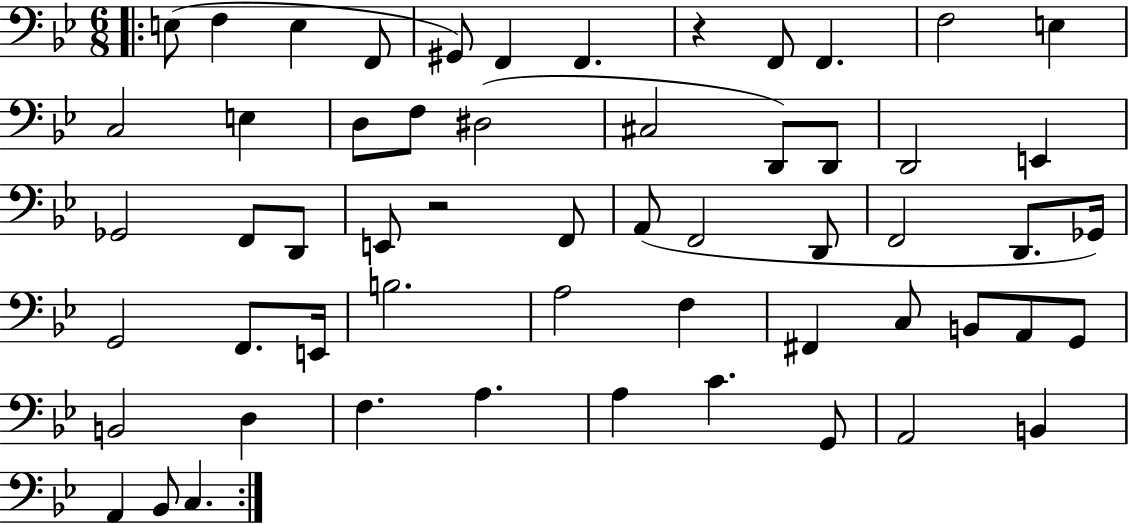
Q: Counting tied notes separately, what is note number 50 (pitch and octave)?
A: G2